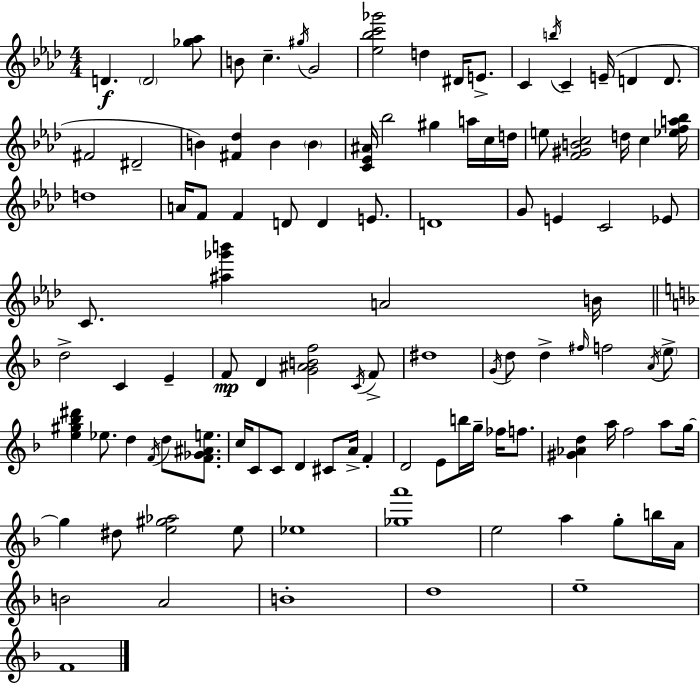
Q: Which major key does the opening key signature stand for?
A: Ab major